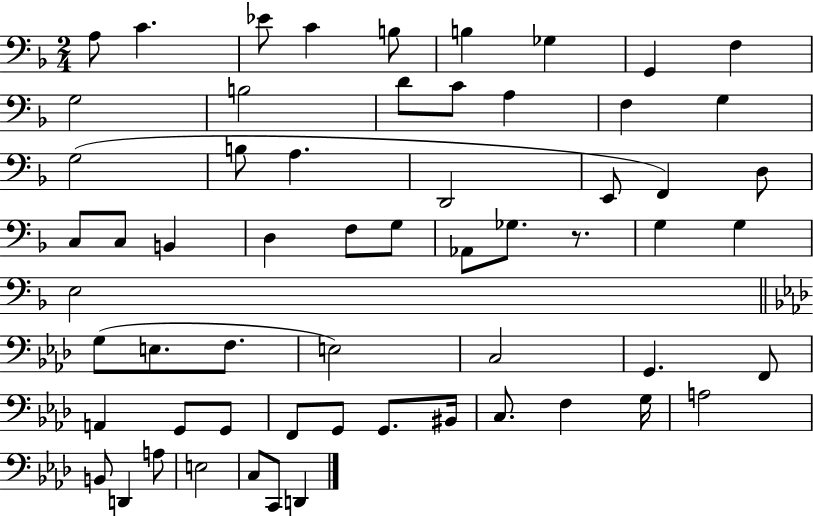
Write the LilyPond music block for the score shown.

{
  \clef bass
  \numericTimeSignature
  \time 2/4
  \key f \major
  a8 c'4. | ees'8 c'4 b8 | b4 ges4 | g,4 f4 | \break g2 | b2 | d'8 c'8 a4 | f4 g4 | \break g2( | b8 a4. | d,2 | e,8 f,4) d8 | \break c8 c8 b,4 | d4 f8 g8 | aes,8 ges8. r8. | g4 g4 | \break e2 | \bar "||" \break \key f \minor g8( e8. f8. | e2) | c2 | g,4. f,8 | \break a,4 g,8 g,8 | f,8 g,8 g,8. bis,16 | c8. f4 g16 | a2 | \break b,8 d,4 a8 | e2 | c8 c,8 d,4 | \bar "|."
}